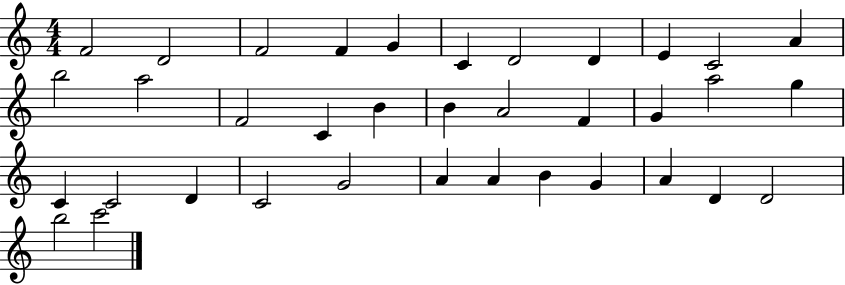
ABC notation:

X:1
T:
M:4/4
L:1/8
K:C
F4 D4 | F4 F2 G2 | C2 D4 D2 | E2 C4 A2 |
b4 a4 | F4 C2 B2 | B2 A4 F2 | G2 a4 g2 |
C2 C4 D2 | C4 G4 | A2 A2 B2 G2 | A2 D2 D4 |
b4 c'4 |]